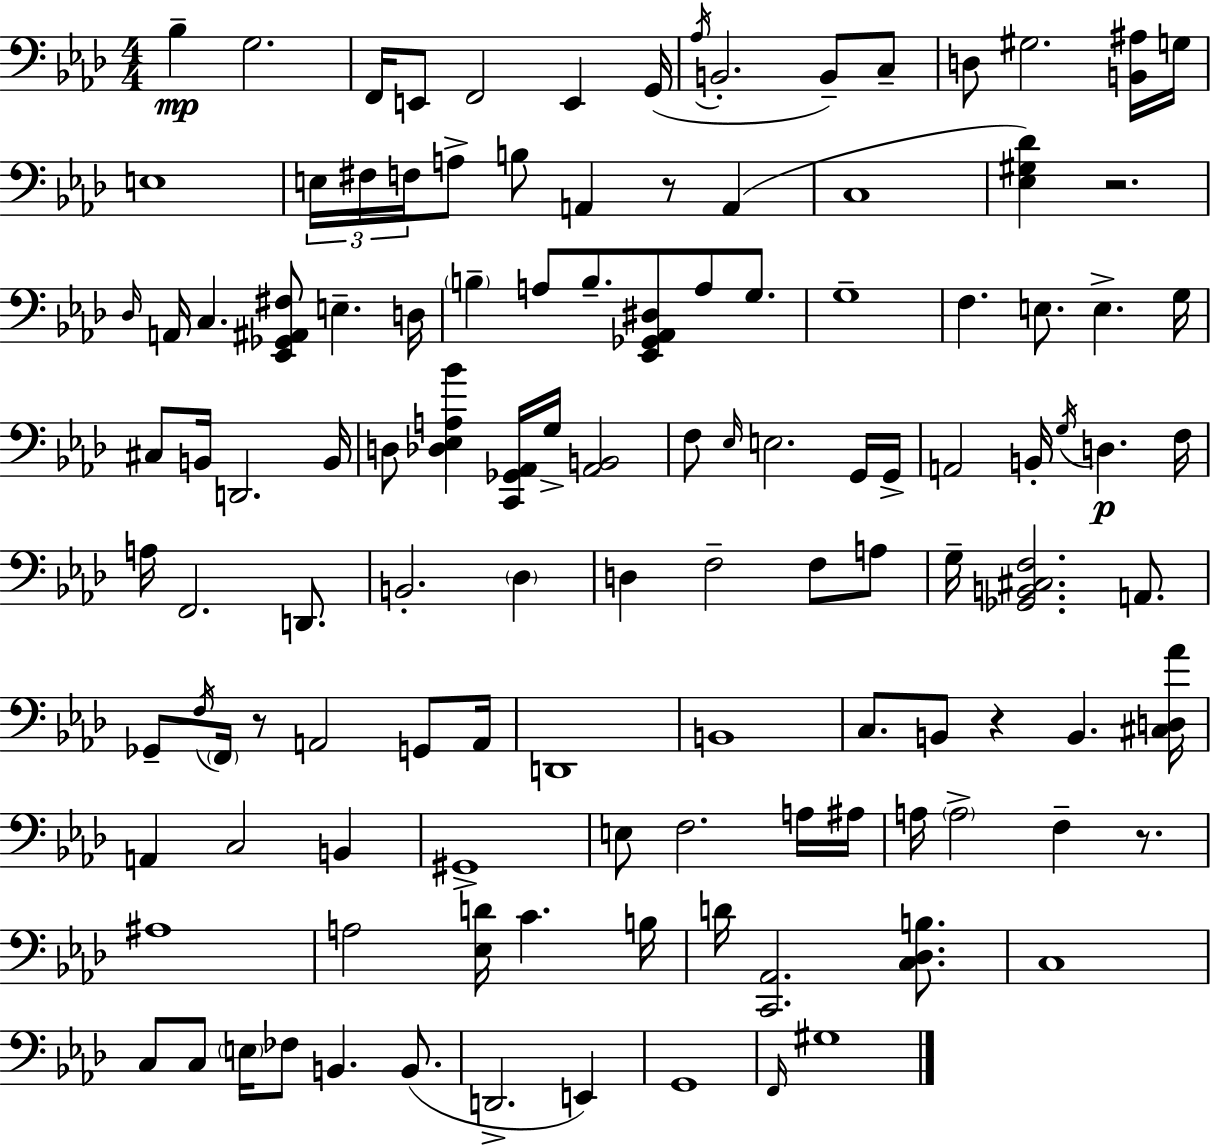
X:1
T:
M:4/4
L:1/8
K:Ab clef=bass
!mp!!tenuto!B,2 G,6 | F,,/2 =E,, F,,4 =E,,2 (G,,/2 | {/A,/2} .=B,,6 !tenuto!=B,,) !tenuto!C, | =D, ^G,6 [=B,,^A,]/2 =G,/2 |
=E,8 | (3=E,/2 ^F,/2 =F,/2 !accent!=A, =B, =A,,2 z (=A,,2 | C,8 | [E,^G,D]2) z6 |
{D,/2} =A,,/2 C,3 [E,,_G,,^A,,^F,] !tenuto!=E,3 =D,/2 | !tenuto!=B,2 =A, !tenuto!=B,3/2 [E,,_G,,_A,,^D,] =A, =G,3/2 | !tenuto!G,8 | F,3 =E,3/2 !accent!=E,3 G,/2 |
^C, =B,,/2 =D,,6 =B,,/2 | =D, [_D,E,=A,B]2 [C,,_G,,_A,,]/2 !accent!=G,/2 [_A,,=B,,]4 | F, {E,/2} =E,6 G,,/2 !accent!G,,/2 | =A,,4 .=B,,/2 {/G,/2} !p!=D,3 F,/2 |
=A,/2 F,,6 =D,,3/2 | .=B,,6 D,2 | =D,2 !tenuto!F,4 F, =A, | !tenuto!G,/2 [_G,,=B,,^C,F,]6 =A,,3/2 |
!tenuto!_G,, {/F,/2} F,,/2 z =A,,4 =G,, =A,,/2 | =D,,8 | =B,,8 | C,3/2 =B,, z2 =B,,3 [^C,=D,A]/2 |
=A,,2 C,4 =B,,2 | !accent!^G,,8 | =E, F,6 =A,/2 ^A,/2 | =A,/2 !accent!=A,4 !tenuto!F,2 z3/2 |
^A,8 | =A,4 [E,=D]/2 C3 =B,/2 | =D/2 [C,,A,,]6 [C,_D,=B,]3/2 | C,8 |
C, C, =E,/2 _F, =B,,3 (=B,,3/2 | !accent!=D,,6 =E,,2) | G,,8 | {F,,/2} ^G,8 |]